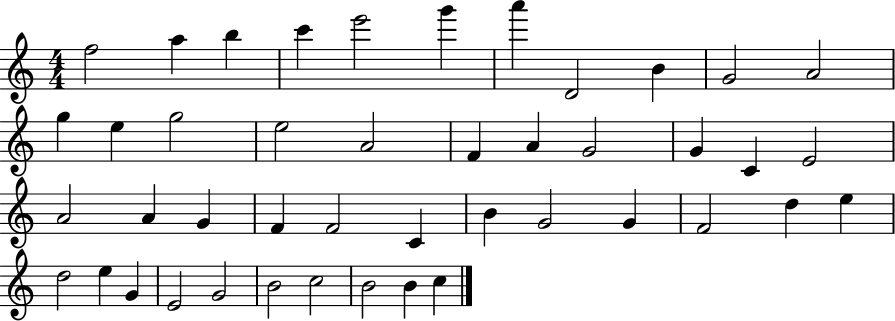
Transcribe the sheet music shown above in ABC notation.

X:1
T:
M:4/4
L:1/8
K:C
f4 a2 b2 | c'2 e'4 g'2 | a'2 D4 B2 | G4 A4 |
g2 e2 g4 | e4 A4 | F2 A2 G4 | G2 C2 E4 |
A4 A2 G2 | F2 F4 C2 | B2 G4 G2 | F4 d2 e2 |
d4 e2 G2 | E4 G4 | B4 c4 | B4 B2 c2 |]